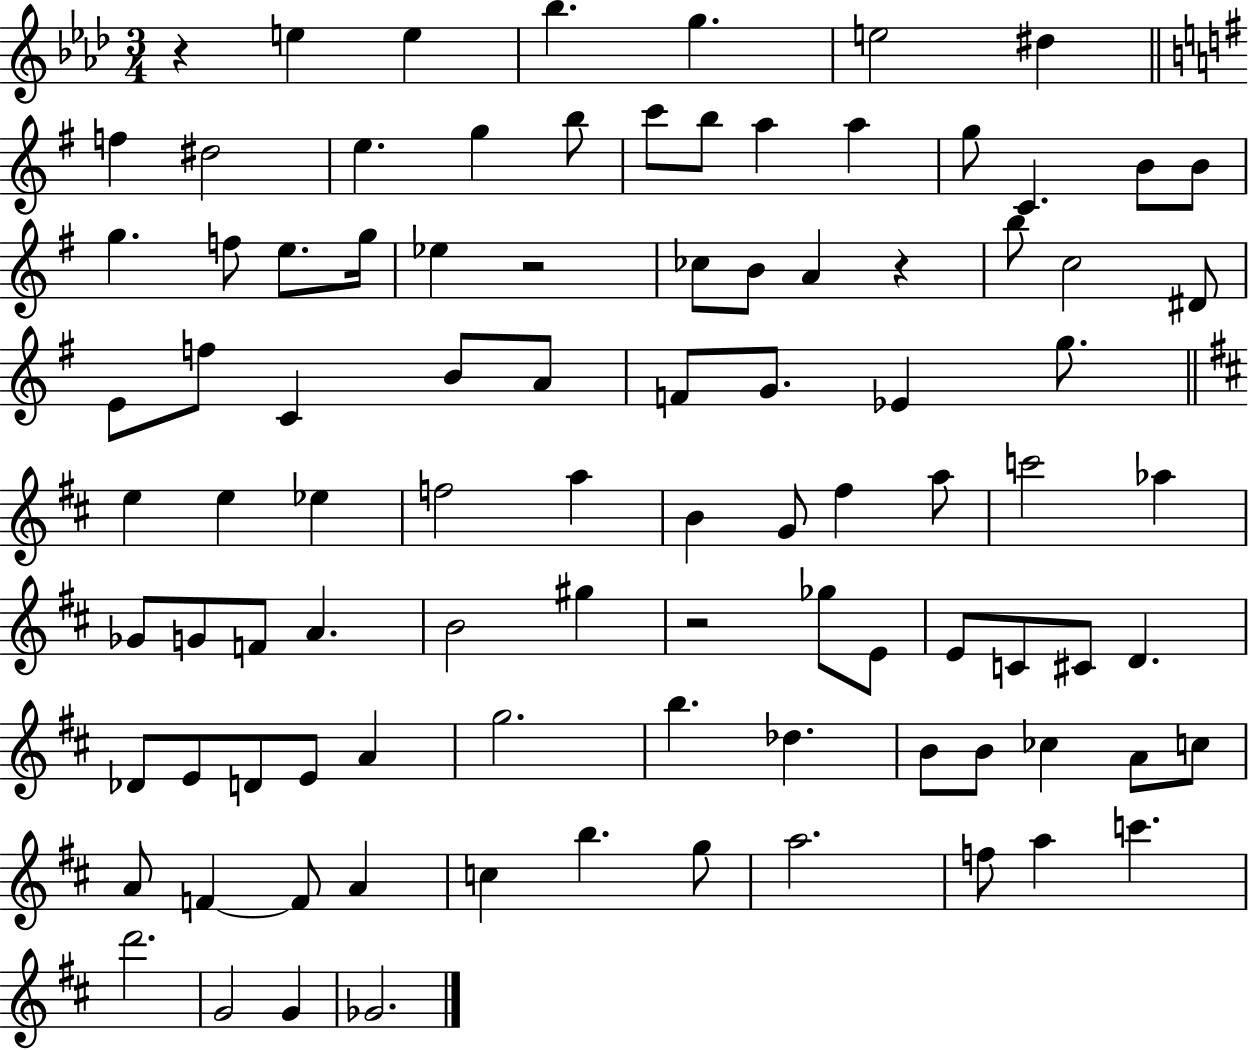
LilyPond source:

{
  \clef treble
  \numericTimeSignature
  \time 3/4
  \key aes \major
  r4 e''4 e''4 | bes''4. g''4. | e''2 dis''4 | \bar "||" \break \key e \minor f''4 dis''2 | e''4. g''4 b''8 | c'''8 b''8 a''4 a''4 | g''8 c'4. b'8 b'8 | \break g''4. f''8 e''8. g''16 | ees''4 r2 | ces''8 b'8 a'4 r4 | b''8 c''2 dis'8 | \break e'8 f''8 c'4 b'8 a'8 | f'8 g'8. ees'4 g''8. | \bar "||" \break \key d \major e''4 e''4 ees''4 | f''2 a''4 | b'4 g'8 fis''4 a''8 | c'''2 aes''4 | \break ges'8 g'8 f'8 a'4. | b'2 gis''4 | r2 ges''8 e'8 | e'8 c'8 cis'8 d'4. | \break des'8 e'8 d'8 e'8 a'4 | g''2. | b''4. des''4. | b'8 b'8 ces''4 a'8 c''8 | \break a'8 f'4~ f'8 a'4 | c''4 b''4. g''8 | a''2. | f''8 a''4 c'''4. | \break d'''2. | g'2 g'4 | ges'2. | \bar "|."
}